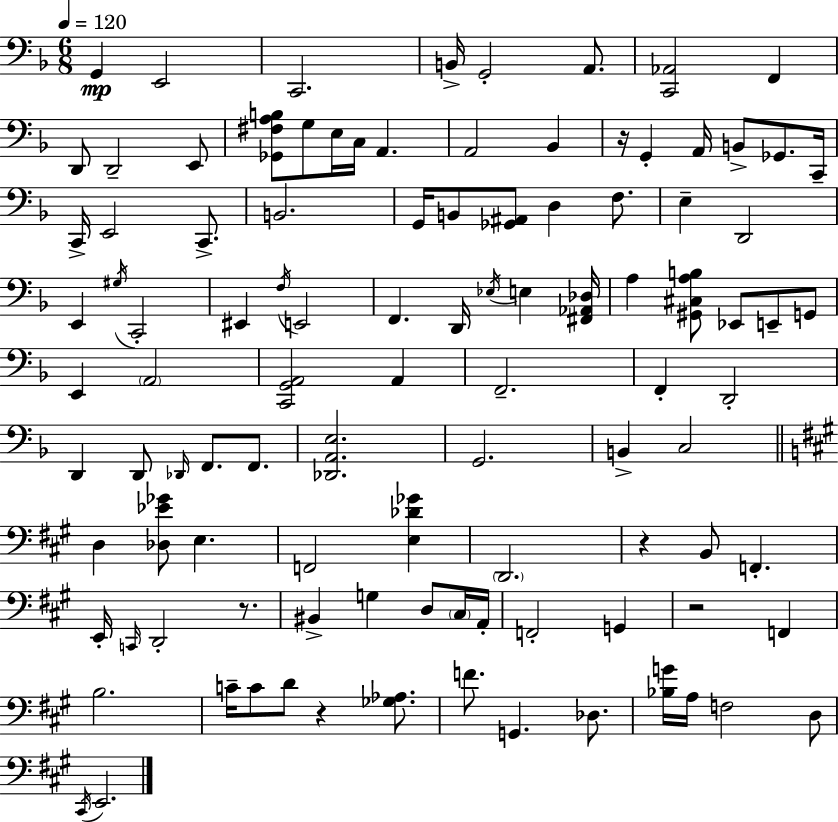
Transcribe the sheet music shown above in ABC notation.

X:1
T:
M:6/8
L:1/8
Q:1/4=120
K:Dm clef=bass
!mp!G,,2 E,,4 | C,,6 | !accent!=B,,/2 .G,,4 A,,3/2 | [C,,_A,,]4 F,,2 |
D,, !tenuto!D,,4 E,, | [_G,,^F,A,=B,] =G, E,/2 C,/2 A,,3 | A,,4 B,,2 | z/2 .G,,2 A,,/2 !accent!=B,, _G,,3/2 !tenuto!C,,/2 |
!accent!C,,/2 E,,4 !accent!C,,3/2 | =B,,6 | G,,/2 =B,, [_G,,^A,,] D,2 F,3/2 | !tenuto!E,2 D,,4 |
E,,2 {/^G,/2} .C,,4 | ^E,,2 {/F,/2} =E,,4 | F,,3 D,,/2 {/_E,/2} =E,2 [^F,,_A,,_D,]/2 | A,2 [^G,,^C,A,=B,] _E,, !tenuto!=E,, =G,, |
E,,2 A,,4 | [C,,G,,A,,]4 A,,2 | !tenuto!F,,6 | .F,,2 .D,,4 |
D,,2 D,, {_D,,/2} F,,3/2 F,,3/2 | [_D,,A,,E,]6 | G,,6 | !accent!=B,,2 C,4 ||
K:A clef=bass
D,2 [_D,_E_G] =E,3 | =F,,4 [E,_D_G]2 | D,,6 | z2 B,, .=F,,3 |
.E,,/2 {=C,,/2} .D,,4 z3/2 | !accent!^B,,2 =G,2 D, C,/2 .A,,/2 | .=F,,4 =G,,2 | z4 =F,,2 |
B,6 | !tenuto!=C/2 =C D z2 [_G,_A,]3/2 | =F3/2 =G,,3 _D,3/2 | [_B,=G]/2 A,/2 =F,4 D, |
{/C,,/2} E,,6 |]